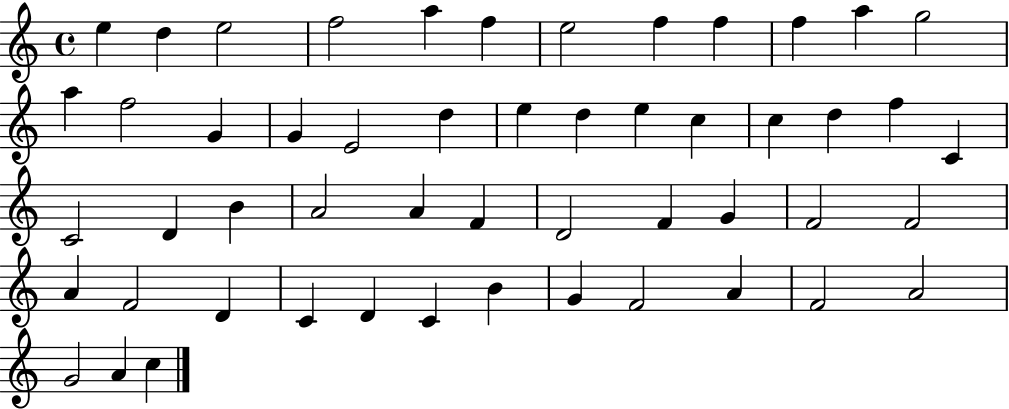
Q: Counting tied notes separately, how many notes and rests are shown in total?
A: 52